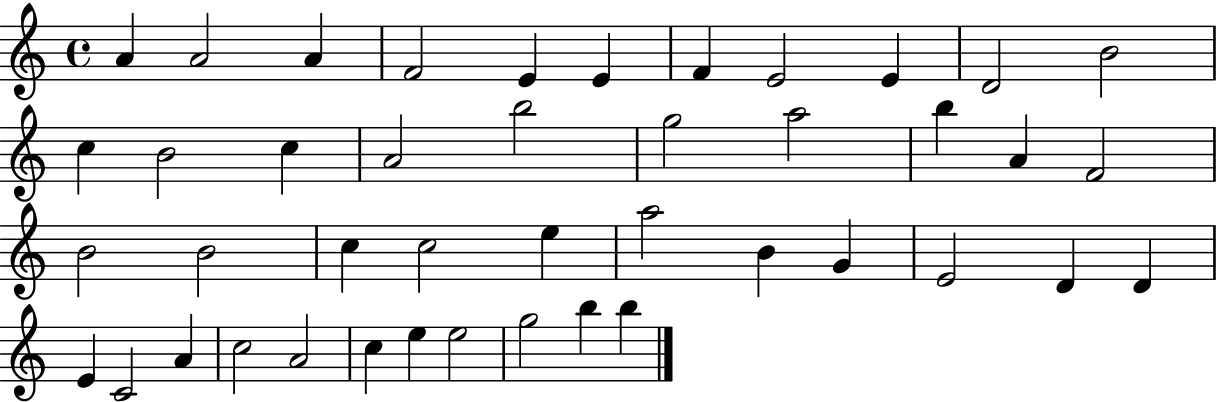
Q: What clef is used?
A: treble